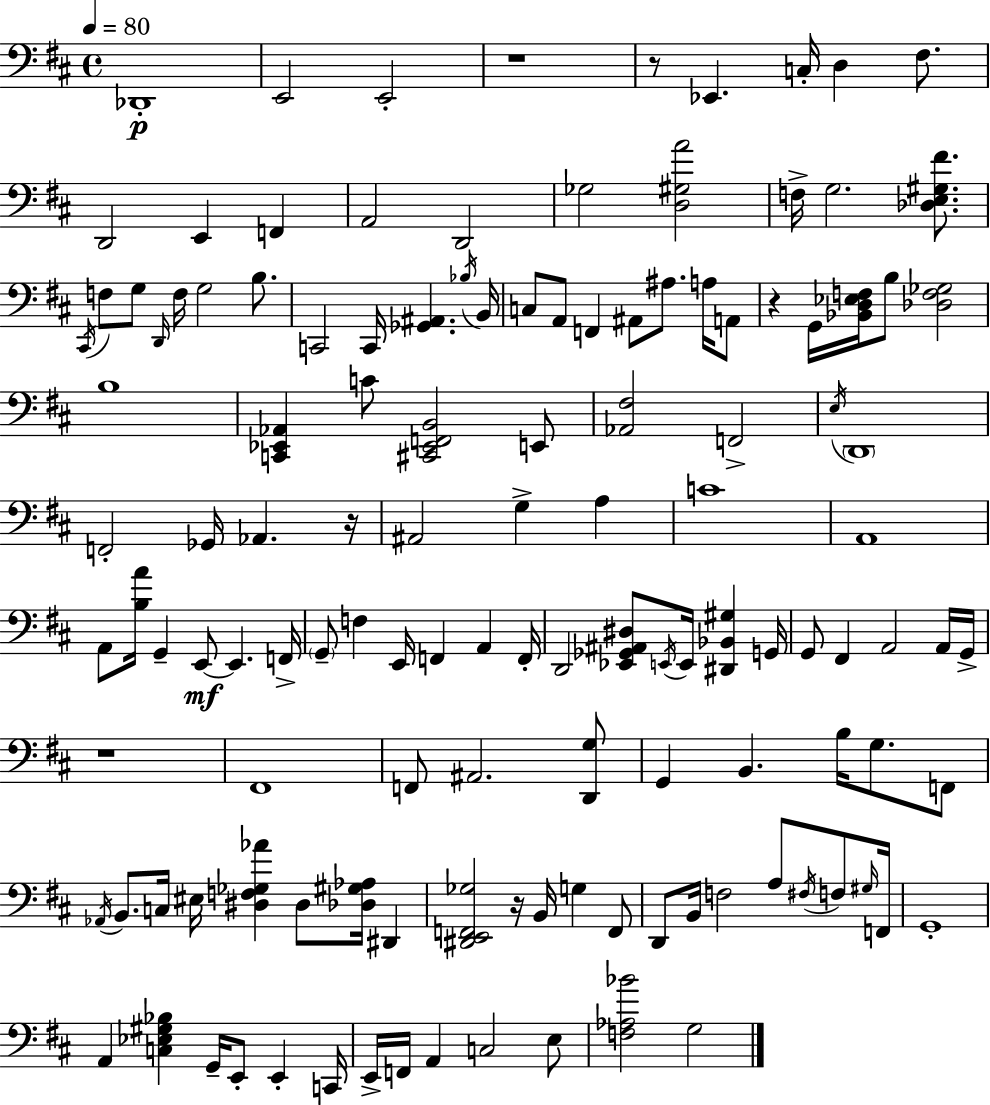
{
  \clef bass
  \time 4/4
  \defaultTimeSignature
  \key d \major
  \tempo 4 = 80
  des,1-.\p | e,2 e,2-. | r1 | r8 ees,4. c16-. d4 fis8. | \break d,2 e,4 f,4 | a,2 d,2 | ges2 <d gis a'>2 | f16-> g2. <des e gis fis'>8. | \break \acciaccatura { cis,16 } f8 g8 \grace { d,16 } f16 g2 b8. | c,2 c,16 <ges, ais,>4. \acciaccatura { bes16 } b,16 | c8 a,8 f,4 ais,8 ais8. a16 a,8 | r4 g,16 <bes, d ees f>16 b8 <des f ges>2 | \break b1 | <c, ees, aes,>4 c'8 <cis, ees, f, b,>2 e,8 | <aes, fis>2 f,2-> | \acciaccatura { e16 } \parenthesize d,1 | \break f,2-. ges,16 aes,4. r16 | ais,2 g4-> a4 | c'1 | a,1 | \break a,8 <b a'>16 g,4-- e,8~\mf e,4. f,16-> | \parenthesize g,8-- f4 e,16 f,4 a,4 f,16-. | d,2 <ees, ges, ais, dis>8 \acciaccatura { e,16 } e,16 <dis, bes, gis>4 g,16 | g,8 fis,4 a,2 a,16 g,16-> | \break r1 | fis,1 | f,8 ais,2. <d, g>8 | g,4 b,4. b16 g8. f,8 | \break \acciaccatura { aes,16 } b,8. c16 eis16 <dis f ges aes'>4 dis8 <des gis aes>16 dis,4 | <dis, e, f, ges>2 r16 b,16 g4 f,8 | d,8 b,16 f2 a8 \acciaccatura { fis16 } f8 \grace { gis16 } f,16 | g,1-. | \break a,4 <c ees gis bes>4 g,16-- e,8-. e,4-. c,16 | e,16-> f,16 a,4 c2 e8 | <f aes bes'>2 g2 | \bar "|."
}